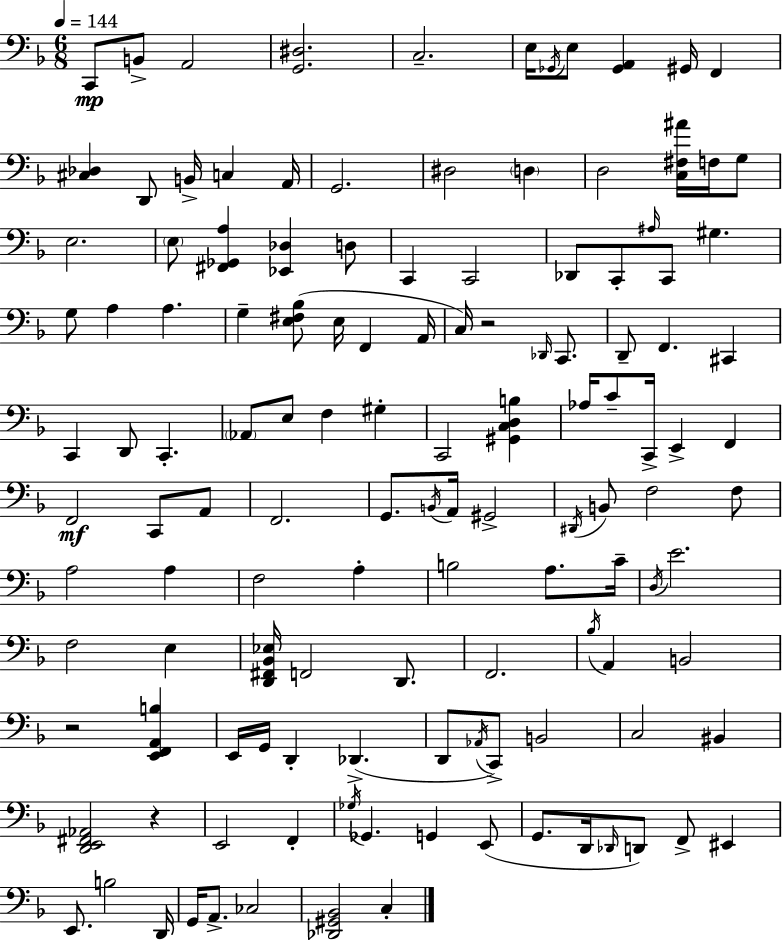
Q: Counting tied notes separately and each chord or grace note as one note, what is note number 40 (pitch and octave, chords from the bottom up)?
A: [E3,F#3,Bb3]